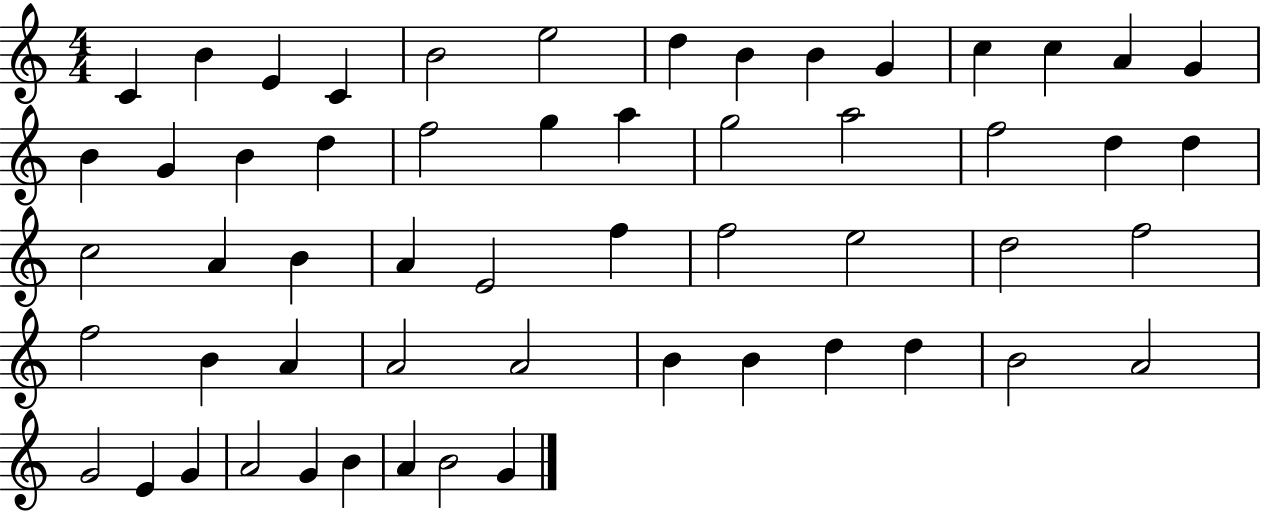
C4/q B4/q E4/q C4/q B4/h E5/h D5/q B4/q B4/q G4/q C5/q C5/q A4/q G4/q B4/q G4/q B4/q D5/q F5/h G5/q A5/q G5/h A5/h F5/h D5/q D5/q C5/h A4/q B4/q A4/q E4/h F5/q F5/h E5/h D5/h F5/h F5/h B4/q A4/q A4/h A4/h B4/q B4/q D5/q D5/q B4/h A4/h G4/h E4/q G4/q A4/h G4/q B4/q A4/q B4/h G4/q